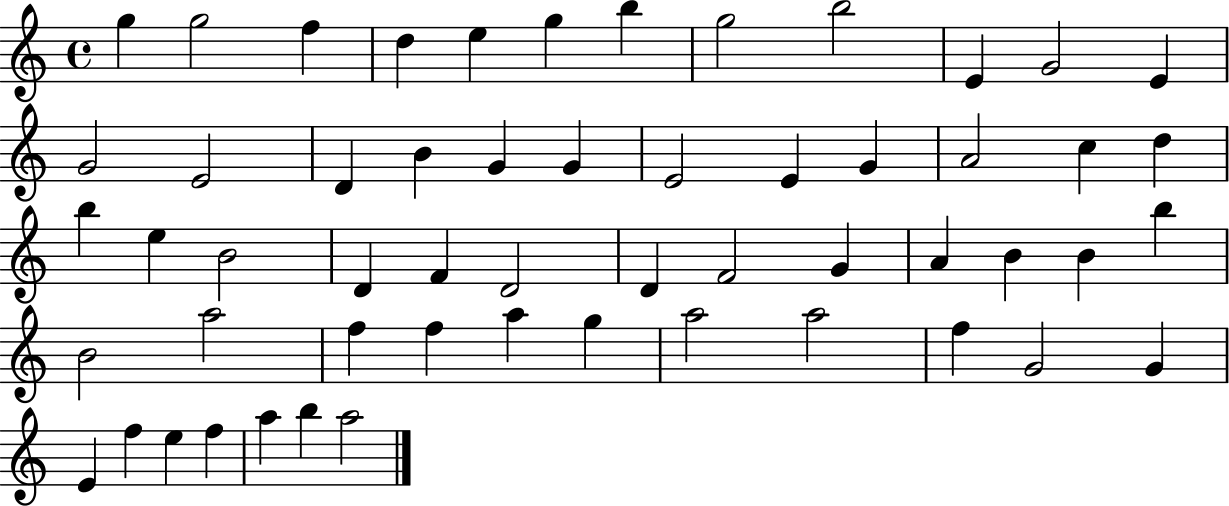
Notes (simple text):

G5/q G5/h F5/q D5/q E5/q G5/q B5/q G5/h B5/h E4/q G4/h E4/q G4/h E4/h D4/q B4/q G4/q G4/q E4/h E4/q G4/q A4/h C5/q D5/q B5/q E5/q B4/h D4/q F4/q D4/h D4/q F4/h G4/q A4/q B4/q B4/q B5/q B4/h A5/h F5/q F5/q A5/q G5/q A5/h A5/h F5/q G4/h G4/q E4/q F5/q E5/q F5/q A5/q B5/q A5/h